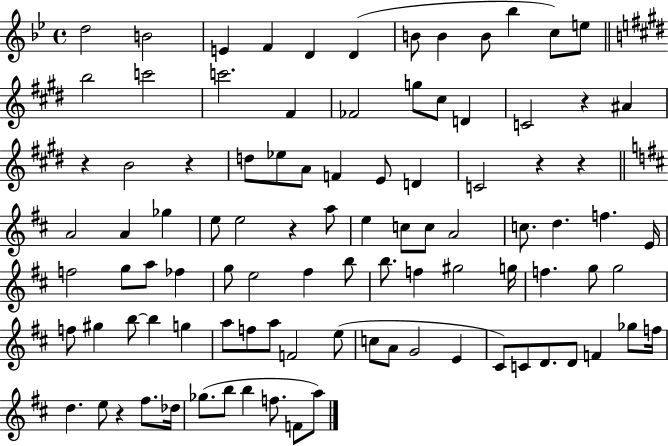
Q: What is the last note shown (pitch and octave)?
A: A5